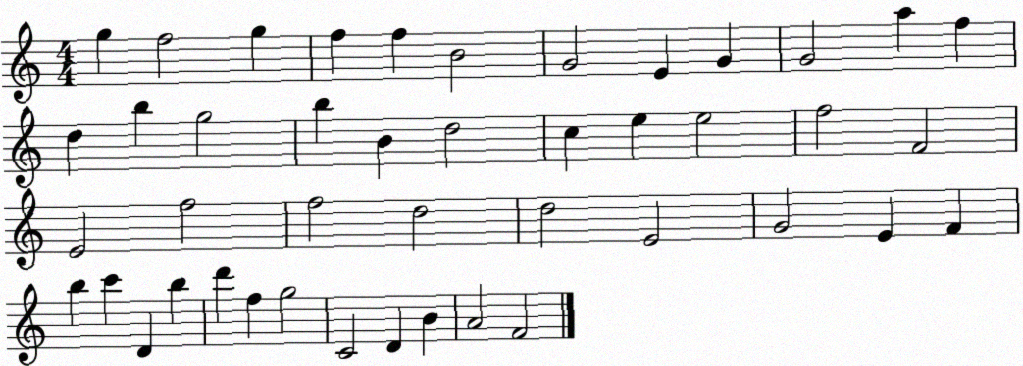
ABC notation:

X:1
T:
M:4/4
L:1/8
K:C
g2 f4 g2 | f2 f2 B4 | G4 E2 G2 | G4 a2 f2 |
d2 b2 g4 | b2 B2 d4 | c2 e2 e4 | f4 F4 |
E4 f4 | f4 d4 | d4 E4 | G4 E2 F2 |
b2 c'2 D2 b2 | d'2 f2 g4 | C4 D2 B2 | A4 F4 |]